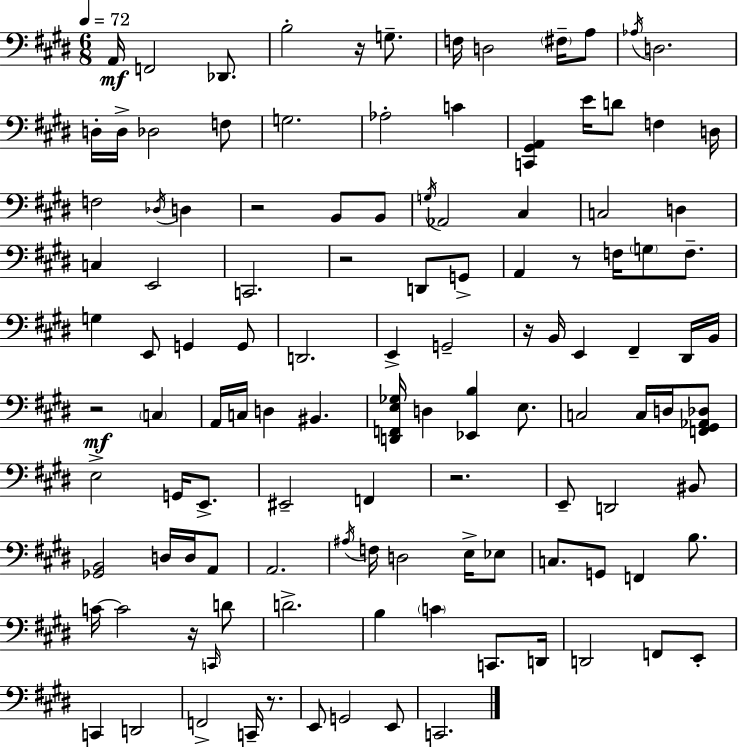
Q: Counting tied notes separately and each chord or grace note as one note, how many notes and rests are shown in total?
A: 118